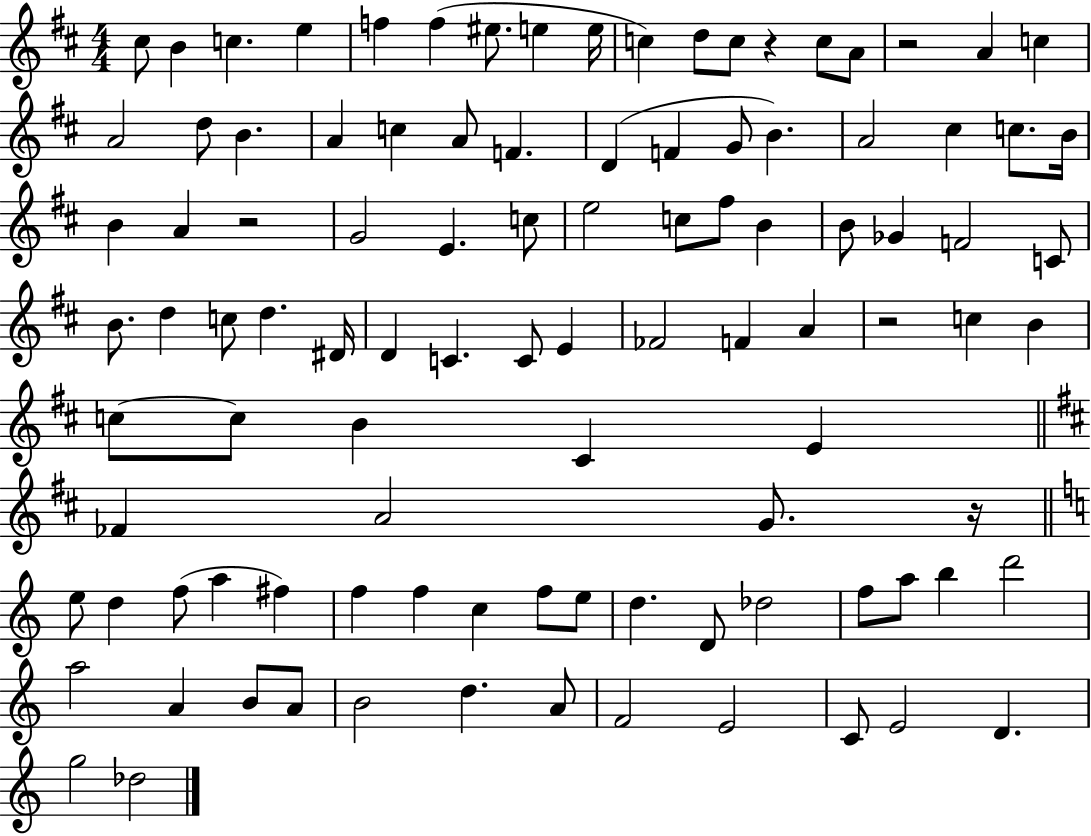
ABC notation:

X:1
T:
M:4/4
L:1/8
K:D
c B2 =c3 e2 | =f2 (=f2 ^e3/2 =e2 =e/2 | =c2) d =c z2 =c A | z4 A2 =c2 |
A4 d B3 | A2 =c2 A =F3 | (D2 =F2 G B3) | A4 c2 =c3/2 B/2 |
B2 A2 z4 | G4 E3 =c | e4 =c f B2 | B _G2 =F4 =C |
B3/2 d2 =c d3 ^D/2 | D2 =C3 =C E2 | _F4 =F2 A2 | z4 =c2 B2 |
=c- =c B2 ^C2 E2 ||
K:Bm
_F2 A4 G3/2 z/2 ||
K:C
e d2 (f a2 ^f2) | f2 f2 c2 f e | d3 D _d4 | f a b2 d'4 |
a4 A2 B A | B4 d3 A | F4 E4 | C E4 D3 |
g4 _d4 |]